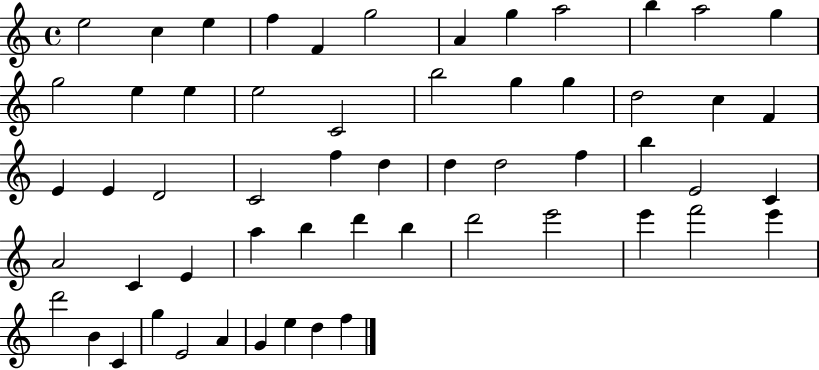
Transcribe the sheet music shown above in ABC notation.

X:1
T:
M:C
L:1/8
K:C
e4 c2 e2 | f2 F2 g4 | A2 g2 a4 | b2 a4 g2 |
g4 e2 e2 | e4 C4 | b4 g2 g2 | d4 c2 F2 |
E2 E2 D4 | C4 f2 d2 | d2 d4 f2 | b2 E4 C2 |
A4 C2 E2 | a2 b2 d'2 b2 | d'4 e'4 | e'2 f'4 e'2 |
d'4 B2 C2 | g2 E4 A2 | G2 e2 d2 f2 |]